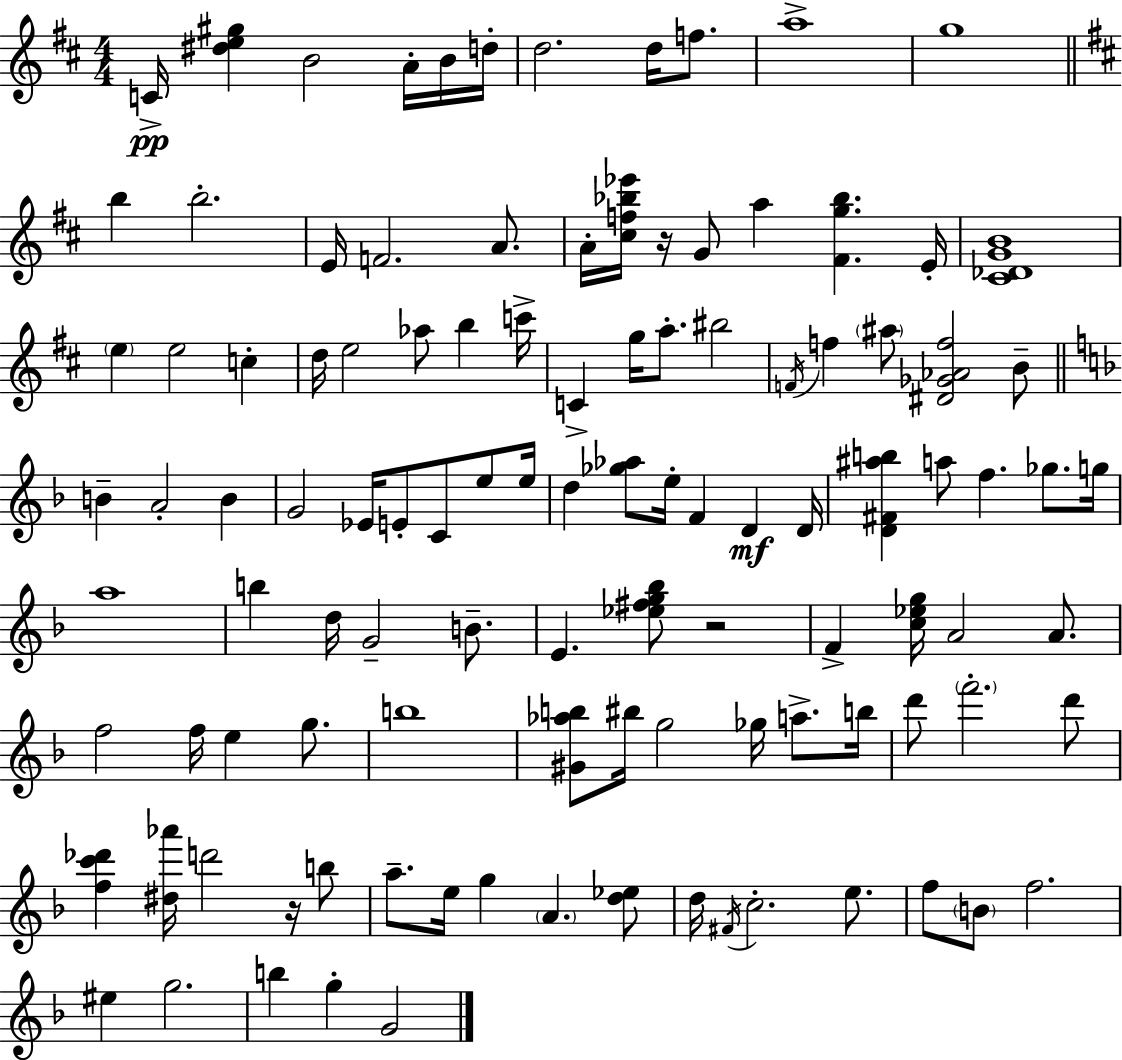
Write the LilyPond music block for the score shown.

{
  \clef treble
  \numericTimeSignature
  \time 4/4
  \key d \major
  c'16->\pp <dis'' e'' gis''>4 b'2 a'16-. b'16 d''16-. | d''2. d''16 f''8. | a''1-> | g''1 | \break \bar "||" \break \key b \minor b''4 b''2.-. | e'16 f'2. a'8. | a'16-. <cis'' f'' bes'' ees'''>16 r16 g'8 a''4 <fis' g'' bes''>4. e'16-. | <cis' des' g' b'>1 | \break \parenthesize e''4 e''2 c''4-. | d''16 e''2 aes''8 b''4 c'''16-> | c'4-> g''16 a''8.-. bis''2 | \acciaccatura { f'16 } f''4 \parenthesize ais''8 <dis' ges' aes' f''>2 b'8-- | \break \bar "||" \break \key f \major b'4-- a'2-. b'4 | g'2 ees'16 e'8-. c'8 e''8 e''16 | d''4 <ges'' aes''>8 e''16-. f'4 d'4\mf d'16 | <d' fis' ais'' b''>4 a''8 f''4. ges''8. g''16 | \break a''1 | b''4 d''16 g'2-- b'8.-- | e'4. <ees'' fis'' g'' bes''>8 r2 | f'4-> <c'' ees'' g''>16 a'2 a'8. | \break f''2 f''16 e''4 g''8. | b''1 | <gis' aes'' b''>8 bis''16 g''2 ges''16 a''8.-> b''16 | d'''8 \parenthesize f'''2.-. d'''8 | \break <f'' c''' des'''>4 <dis'' aes'''>16 d'''2 r16 b''8 | a''8.-- e''16 g''4 \parenthesize a'4. <d'' ees''>8 | d''16 \acciaccatura { fis'16 } c''2.-. e''8. | f''8 \parenthesize b'8 f''2. | \break eis''4 g''2. | b''4 g''4-. g'2 | \bar "|."
}